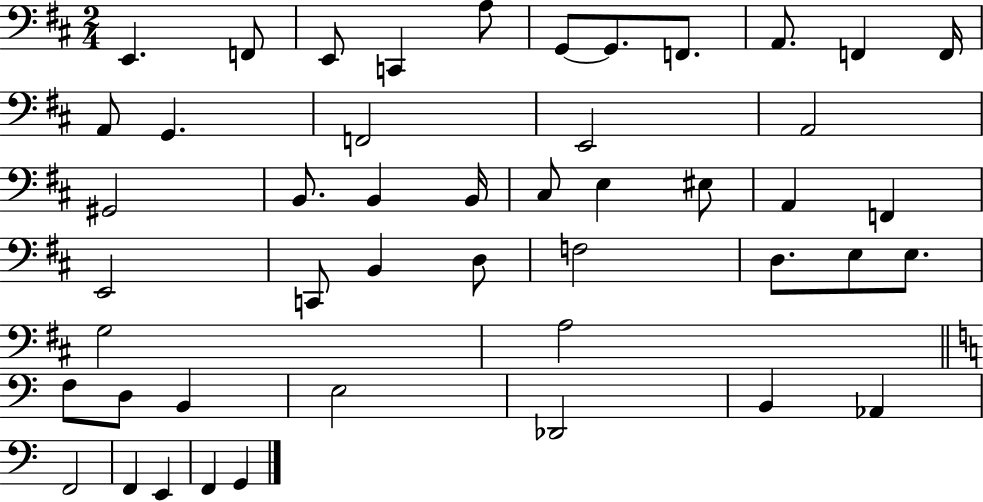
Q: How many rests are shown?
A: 0